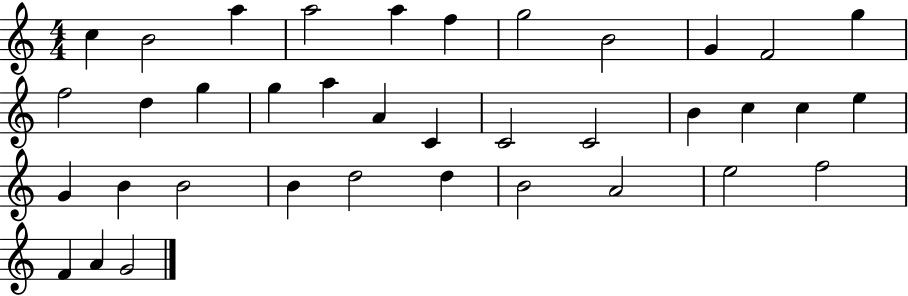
X:1
T:
M:4/4
L:1/8
K:C
c2 B4 a2 | a4 a2 f2 | g4 B4 | G2 F4 g2 |
f4 d2 g2 | g2 a2 A2 C2 | C4 C4 | B2 c2 c2 e2 |
G2 B2 B4 | B2 d4 d2 | B4 A4 | e4 f4 |
F2 A2 G4 |]